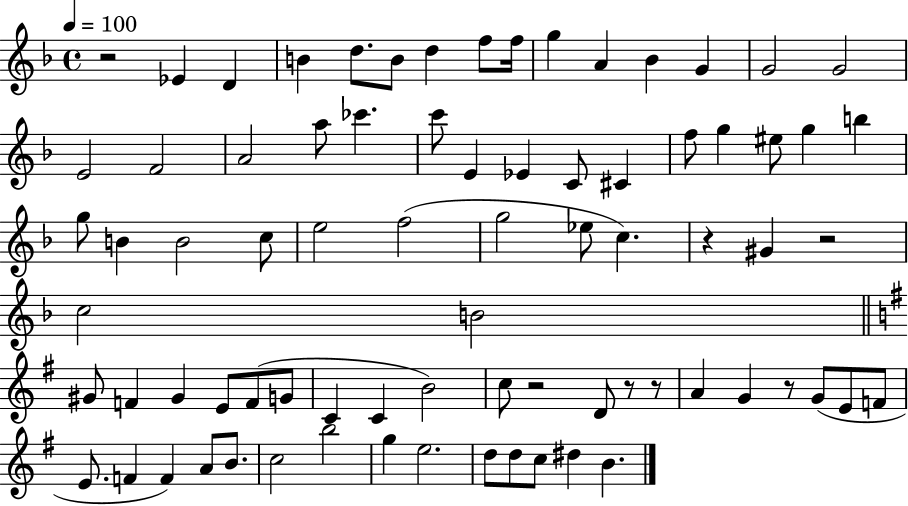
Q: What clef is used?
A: treble